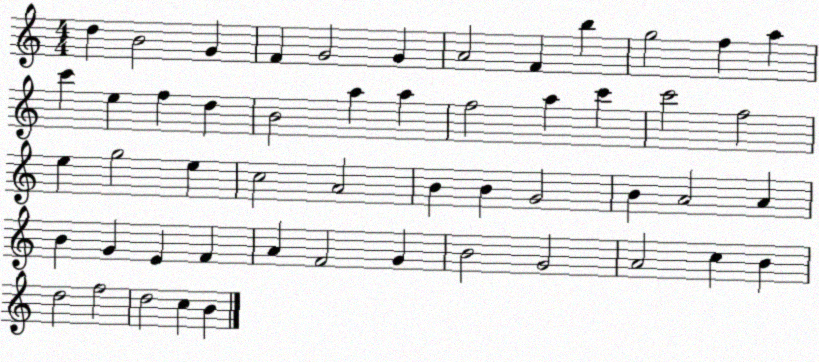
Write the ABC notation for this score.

X:1
T:
M:4/4
L:1/8
K:C
d2 B4 G2 | F2 G4 G2 | A4 F2 b2 | g4 f2 a2 |
c'2 e2 f2 d2 | B4 a2 a2 | f4 a2 c'2 | c'4 f4 |
e2 g4 e2 | c4 A4 | B2 B2 G4 | B2 A4 A2 |
B2 G2 E2 F2 | A2 F4 G2 | B4 G4 | A4 c2 B2 |
d4 f4 | d4 c2 B2 |]